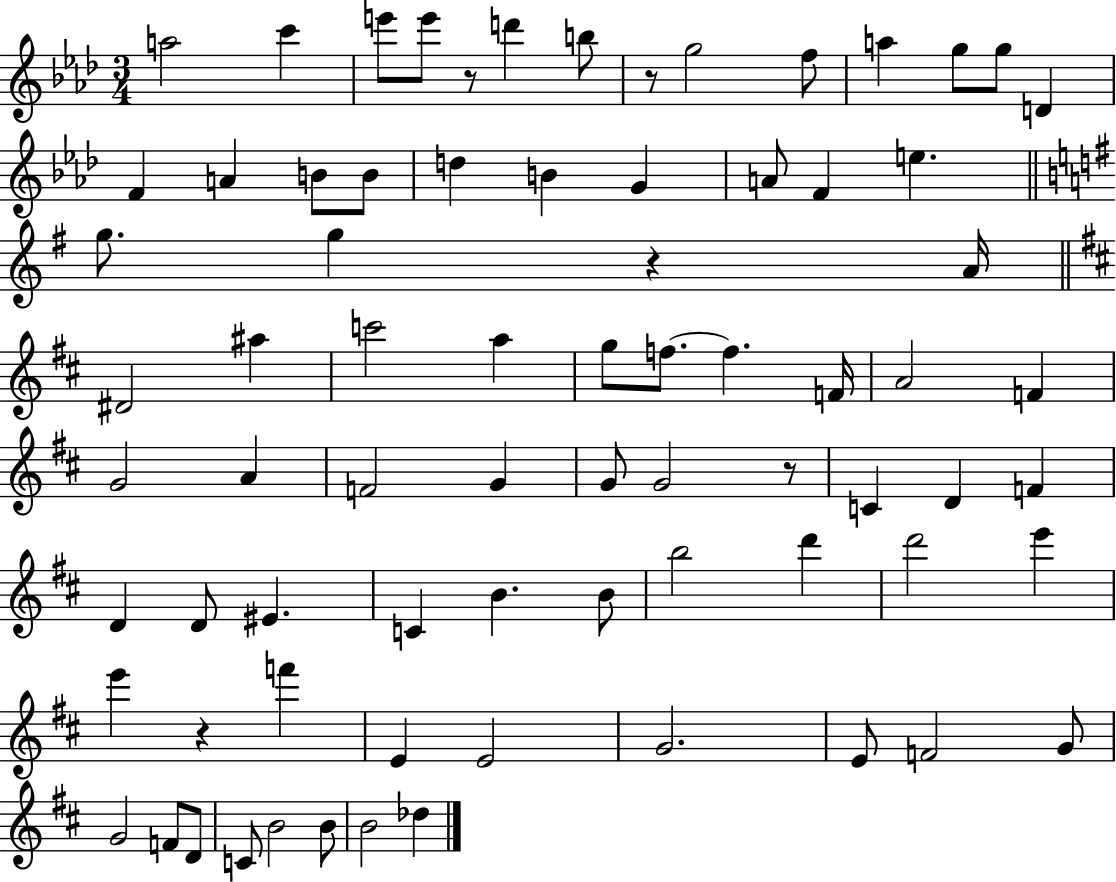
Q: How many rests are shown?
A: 5